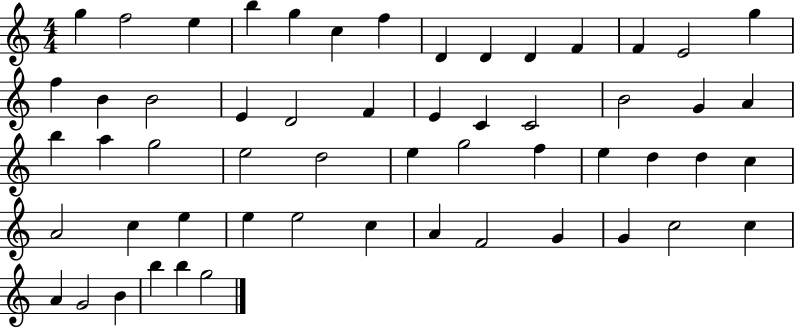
G5/q F5/h E5/q B5/q G5/q C5/q F5/q D4/q D4/q D4/q F4/q F4/q E4/h G5/q F5/q B4/q B4/h E4/q D4/h F4/q E4/q C4/q C4/h B4/h G4/q A4/q B5/q A5/q G5/h E5/h D5/h E5/q G5/h F5/q E5/q D5/q D5/q C5/q A4/h C5/q E5/q E5/q E5/h C5/q A4/q F4/h G4/q G4/q C5/h C5/q A4/q G4/h B4/q B5/q B5/q G5/h